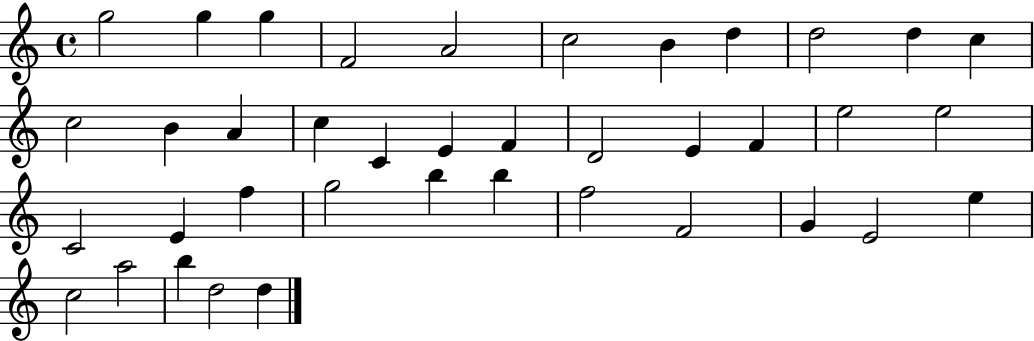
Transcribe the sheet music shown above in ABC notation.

X:1
T:
M:C
L:1/8
K:C
g4 g2 g2 | F4 A4 | c4 B2 d2 | d4 d2 c2 |
c4 B2 A2 | c2 C2 E2 F2 | D4 E2 F2 | e4 e4 |
C4 E2 f2 | g4 b2 b2 | f4 F4 | G2 E4 e2 |
c4 a4 | b2 d4 d2 |]